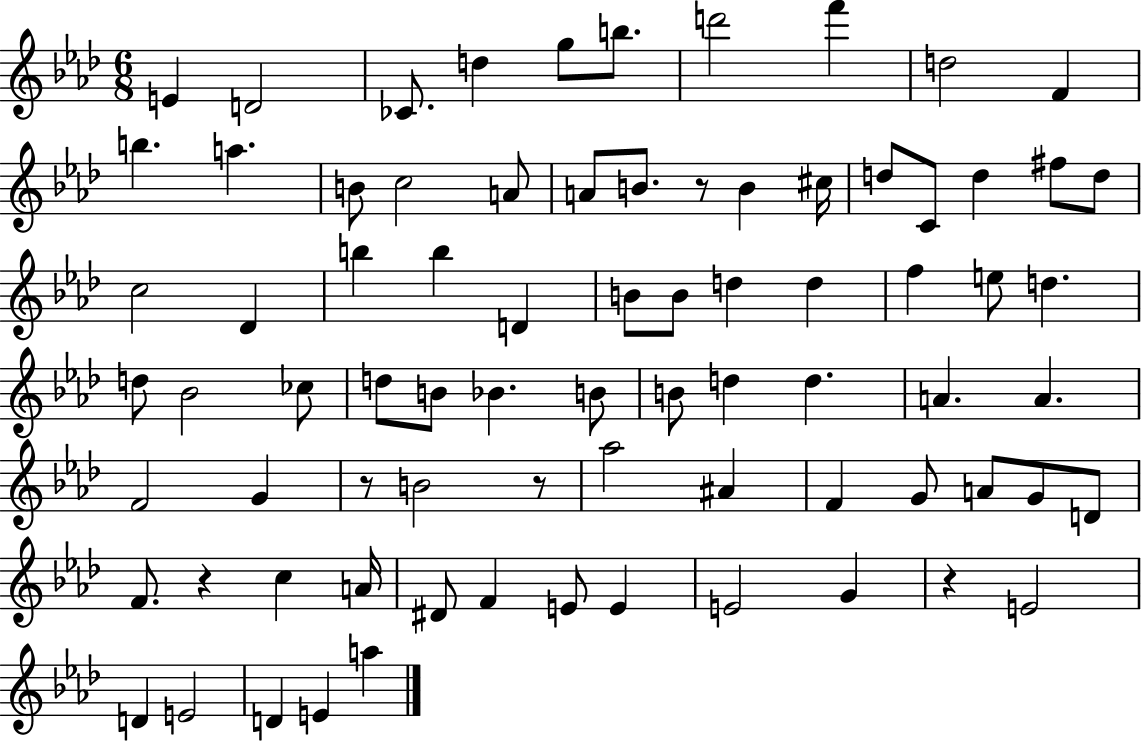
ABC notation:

X:1
T:
M:6/8
L:1/8
K:Ab
=E2 =D4 | _C3/2 =d2 g =b3/2 | =d'4 f'2 | =d4 F2 |
=b3 =a3 | =B c4 =A | =A =B3/2 z =B2 ^c/2 | =d C =d2 ^f =d |
c4 D2 | =b2 =b2 =D2 | =B =B =d2 =d2 | f2 =e =d3 |
=d B4 _c | =d =B _B3 =B | =B =d2 =d3 | =A3 =A3 |
F4 G2 | z =B4 z | a4 ^A2 | F2 G =A G =D |
F3/2 z2 c2 =A/2 | ^D F2 =E =E2 | =E4 G2 | z2 =E4 |
=D2 =E4 | =D2 =E2 =a2 |]